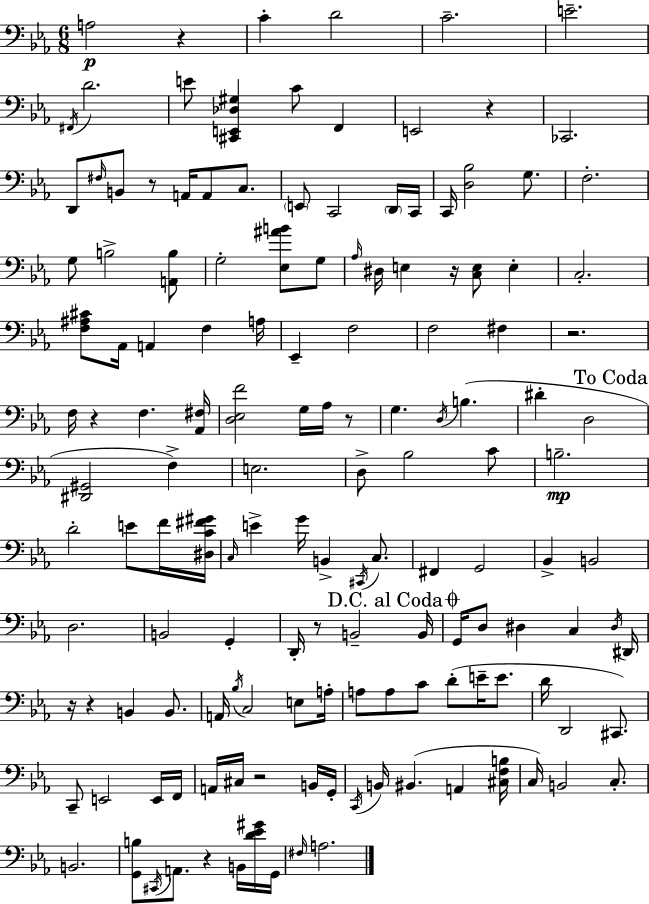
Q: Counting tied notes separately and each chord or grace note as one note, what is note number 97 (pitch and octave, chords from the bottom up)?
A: C3